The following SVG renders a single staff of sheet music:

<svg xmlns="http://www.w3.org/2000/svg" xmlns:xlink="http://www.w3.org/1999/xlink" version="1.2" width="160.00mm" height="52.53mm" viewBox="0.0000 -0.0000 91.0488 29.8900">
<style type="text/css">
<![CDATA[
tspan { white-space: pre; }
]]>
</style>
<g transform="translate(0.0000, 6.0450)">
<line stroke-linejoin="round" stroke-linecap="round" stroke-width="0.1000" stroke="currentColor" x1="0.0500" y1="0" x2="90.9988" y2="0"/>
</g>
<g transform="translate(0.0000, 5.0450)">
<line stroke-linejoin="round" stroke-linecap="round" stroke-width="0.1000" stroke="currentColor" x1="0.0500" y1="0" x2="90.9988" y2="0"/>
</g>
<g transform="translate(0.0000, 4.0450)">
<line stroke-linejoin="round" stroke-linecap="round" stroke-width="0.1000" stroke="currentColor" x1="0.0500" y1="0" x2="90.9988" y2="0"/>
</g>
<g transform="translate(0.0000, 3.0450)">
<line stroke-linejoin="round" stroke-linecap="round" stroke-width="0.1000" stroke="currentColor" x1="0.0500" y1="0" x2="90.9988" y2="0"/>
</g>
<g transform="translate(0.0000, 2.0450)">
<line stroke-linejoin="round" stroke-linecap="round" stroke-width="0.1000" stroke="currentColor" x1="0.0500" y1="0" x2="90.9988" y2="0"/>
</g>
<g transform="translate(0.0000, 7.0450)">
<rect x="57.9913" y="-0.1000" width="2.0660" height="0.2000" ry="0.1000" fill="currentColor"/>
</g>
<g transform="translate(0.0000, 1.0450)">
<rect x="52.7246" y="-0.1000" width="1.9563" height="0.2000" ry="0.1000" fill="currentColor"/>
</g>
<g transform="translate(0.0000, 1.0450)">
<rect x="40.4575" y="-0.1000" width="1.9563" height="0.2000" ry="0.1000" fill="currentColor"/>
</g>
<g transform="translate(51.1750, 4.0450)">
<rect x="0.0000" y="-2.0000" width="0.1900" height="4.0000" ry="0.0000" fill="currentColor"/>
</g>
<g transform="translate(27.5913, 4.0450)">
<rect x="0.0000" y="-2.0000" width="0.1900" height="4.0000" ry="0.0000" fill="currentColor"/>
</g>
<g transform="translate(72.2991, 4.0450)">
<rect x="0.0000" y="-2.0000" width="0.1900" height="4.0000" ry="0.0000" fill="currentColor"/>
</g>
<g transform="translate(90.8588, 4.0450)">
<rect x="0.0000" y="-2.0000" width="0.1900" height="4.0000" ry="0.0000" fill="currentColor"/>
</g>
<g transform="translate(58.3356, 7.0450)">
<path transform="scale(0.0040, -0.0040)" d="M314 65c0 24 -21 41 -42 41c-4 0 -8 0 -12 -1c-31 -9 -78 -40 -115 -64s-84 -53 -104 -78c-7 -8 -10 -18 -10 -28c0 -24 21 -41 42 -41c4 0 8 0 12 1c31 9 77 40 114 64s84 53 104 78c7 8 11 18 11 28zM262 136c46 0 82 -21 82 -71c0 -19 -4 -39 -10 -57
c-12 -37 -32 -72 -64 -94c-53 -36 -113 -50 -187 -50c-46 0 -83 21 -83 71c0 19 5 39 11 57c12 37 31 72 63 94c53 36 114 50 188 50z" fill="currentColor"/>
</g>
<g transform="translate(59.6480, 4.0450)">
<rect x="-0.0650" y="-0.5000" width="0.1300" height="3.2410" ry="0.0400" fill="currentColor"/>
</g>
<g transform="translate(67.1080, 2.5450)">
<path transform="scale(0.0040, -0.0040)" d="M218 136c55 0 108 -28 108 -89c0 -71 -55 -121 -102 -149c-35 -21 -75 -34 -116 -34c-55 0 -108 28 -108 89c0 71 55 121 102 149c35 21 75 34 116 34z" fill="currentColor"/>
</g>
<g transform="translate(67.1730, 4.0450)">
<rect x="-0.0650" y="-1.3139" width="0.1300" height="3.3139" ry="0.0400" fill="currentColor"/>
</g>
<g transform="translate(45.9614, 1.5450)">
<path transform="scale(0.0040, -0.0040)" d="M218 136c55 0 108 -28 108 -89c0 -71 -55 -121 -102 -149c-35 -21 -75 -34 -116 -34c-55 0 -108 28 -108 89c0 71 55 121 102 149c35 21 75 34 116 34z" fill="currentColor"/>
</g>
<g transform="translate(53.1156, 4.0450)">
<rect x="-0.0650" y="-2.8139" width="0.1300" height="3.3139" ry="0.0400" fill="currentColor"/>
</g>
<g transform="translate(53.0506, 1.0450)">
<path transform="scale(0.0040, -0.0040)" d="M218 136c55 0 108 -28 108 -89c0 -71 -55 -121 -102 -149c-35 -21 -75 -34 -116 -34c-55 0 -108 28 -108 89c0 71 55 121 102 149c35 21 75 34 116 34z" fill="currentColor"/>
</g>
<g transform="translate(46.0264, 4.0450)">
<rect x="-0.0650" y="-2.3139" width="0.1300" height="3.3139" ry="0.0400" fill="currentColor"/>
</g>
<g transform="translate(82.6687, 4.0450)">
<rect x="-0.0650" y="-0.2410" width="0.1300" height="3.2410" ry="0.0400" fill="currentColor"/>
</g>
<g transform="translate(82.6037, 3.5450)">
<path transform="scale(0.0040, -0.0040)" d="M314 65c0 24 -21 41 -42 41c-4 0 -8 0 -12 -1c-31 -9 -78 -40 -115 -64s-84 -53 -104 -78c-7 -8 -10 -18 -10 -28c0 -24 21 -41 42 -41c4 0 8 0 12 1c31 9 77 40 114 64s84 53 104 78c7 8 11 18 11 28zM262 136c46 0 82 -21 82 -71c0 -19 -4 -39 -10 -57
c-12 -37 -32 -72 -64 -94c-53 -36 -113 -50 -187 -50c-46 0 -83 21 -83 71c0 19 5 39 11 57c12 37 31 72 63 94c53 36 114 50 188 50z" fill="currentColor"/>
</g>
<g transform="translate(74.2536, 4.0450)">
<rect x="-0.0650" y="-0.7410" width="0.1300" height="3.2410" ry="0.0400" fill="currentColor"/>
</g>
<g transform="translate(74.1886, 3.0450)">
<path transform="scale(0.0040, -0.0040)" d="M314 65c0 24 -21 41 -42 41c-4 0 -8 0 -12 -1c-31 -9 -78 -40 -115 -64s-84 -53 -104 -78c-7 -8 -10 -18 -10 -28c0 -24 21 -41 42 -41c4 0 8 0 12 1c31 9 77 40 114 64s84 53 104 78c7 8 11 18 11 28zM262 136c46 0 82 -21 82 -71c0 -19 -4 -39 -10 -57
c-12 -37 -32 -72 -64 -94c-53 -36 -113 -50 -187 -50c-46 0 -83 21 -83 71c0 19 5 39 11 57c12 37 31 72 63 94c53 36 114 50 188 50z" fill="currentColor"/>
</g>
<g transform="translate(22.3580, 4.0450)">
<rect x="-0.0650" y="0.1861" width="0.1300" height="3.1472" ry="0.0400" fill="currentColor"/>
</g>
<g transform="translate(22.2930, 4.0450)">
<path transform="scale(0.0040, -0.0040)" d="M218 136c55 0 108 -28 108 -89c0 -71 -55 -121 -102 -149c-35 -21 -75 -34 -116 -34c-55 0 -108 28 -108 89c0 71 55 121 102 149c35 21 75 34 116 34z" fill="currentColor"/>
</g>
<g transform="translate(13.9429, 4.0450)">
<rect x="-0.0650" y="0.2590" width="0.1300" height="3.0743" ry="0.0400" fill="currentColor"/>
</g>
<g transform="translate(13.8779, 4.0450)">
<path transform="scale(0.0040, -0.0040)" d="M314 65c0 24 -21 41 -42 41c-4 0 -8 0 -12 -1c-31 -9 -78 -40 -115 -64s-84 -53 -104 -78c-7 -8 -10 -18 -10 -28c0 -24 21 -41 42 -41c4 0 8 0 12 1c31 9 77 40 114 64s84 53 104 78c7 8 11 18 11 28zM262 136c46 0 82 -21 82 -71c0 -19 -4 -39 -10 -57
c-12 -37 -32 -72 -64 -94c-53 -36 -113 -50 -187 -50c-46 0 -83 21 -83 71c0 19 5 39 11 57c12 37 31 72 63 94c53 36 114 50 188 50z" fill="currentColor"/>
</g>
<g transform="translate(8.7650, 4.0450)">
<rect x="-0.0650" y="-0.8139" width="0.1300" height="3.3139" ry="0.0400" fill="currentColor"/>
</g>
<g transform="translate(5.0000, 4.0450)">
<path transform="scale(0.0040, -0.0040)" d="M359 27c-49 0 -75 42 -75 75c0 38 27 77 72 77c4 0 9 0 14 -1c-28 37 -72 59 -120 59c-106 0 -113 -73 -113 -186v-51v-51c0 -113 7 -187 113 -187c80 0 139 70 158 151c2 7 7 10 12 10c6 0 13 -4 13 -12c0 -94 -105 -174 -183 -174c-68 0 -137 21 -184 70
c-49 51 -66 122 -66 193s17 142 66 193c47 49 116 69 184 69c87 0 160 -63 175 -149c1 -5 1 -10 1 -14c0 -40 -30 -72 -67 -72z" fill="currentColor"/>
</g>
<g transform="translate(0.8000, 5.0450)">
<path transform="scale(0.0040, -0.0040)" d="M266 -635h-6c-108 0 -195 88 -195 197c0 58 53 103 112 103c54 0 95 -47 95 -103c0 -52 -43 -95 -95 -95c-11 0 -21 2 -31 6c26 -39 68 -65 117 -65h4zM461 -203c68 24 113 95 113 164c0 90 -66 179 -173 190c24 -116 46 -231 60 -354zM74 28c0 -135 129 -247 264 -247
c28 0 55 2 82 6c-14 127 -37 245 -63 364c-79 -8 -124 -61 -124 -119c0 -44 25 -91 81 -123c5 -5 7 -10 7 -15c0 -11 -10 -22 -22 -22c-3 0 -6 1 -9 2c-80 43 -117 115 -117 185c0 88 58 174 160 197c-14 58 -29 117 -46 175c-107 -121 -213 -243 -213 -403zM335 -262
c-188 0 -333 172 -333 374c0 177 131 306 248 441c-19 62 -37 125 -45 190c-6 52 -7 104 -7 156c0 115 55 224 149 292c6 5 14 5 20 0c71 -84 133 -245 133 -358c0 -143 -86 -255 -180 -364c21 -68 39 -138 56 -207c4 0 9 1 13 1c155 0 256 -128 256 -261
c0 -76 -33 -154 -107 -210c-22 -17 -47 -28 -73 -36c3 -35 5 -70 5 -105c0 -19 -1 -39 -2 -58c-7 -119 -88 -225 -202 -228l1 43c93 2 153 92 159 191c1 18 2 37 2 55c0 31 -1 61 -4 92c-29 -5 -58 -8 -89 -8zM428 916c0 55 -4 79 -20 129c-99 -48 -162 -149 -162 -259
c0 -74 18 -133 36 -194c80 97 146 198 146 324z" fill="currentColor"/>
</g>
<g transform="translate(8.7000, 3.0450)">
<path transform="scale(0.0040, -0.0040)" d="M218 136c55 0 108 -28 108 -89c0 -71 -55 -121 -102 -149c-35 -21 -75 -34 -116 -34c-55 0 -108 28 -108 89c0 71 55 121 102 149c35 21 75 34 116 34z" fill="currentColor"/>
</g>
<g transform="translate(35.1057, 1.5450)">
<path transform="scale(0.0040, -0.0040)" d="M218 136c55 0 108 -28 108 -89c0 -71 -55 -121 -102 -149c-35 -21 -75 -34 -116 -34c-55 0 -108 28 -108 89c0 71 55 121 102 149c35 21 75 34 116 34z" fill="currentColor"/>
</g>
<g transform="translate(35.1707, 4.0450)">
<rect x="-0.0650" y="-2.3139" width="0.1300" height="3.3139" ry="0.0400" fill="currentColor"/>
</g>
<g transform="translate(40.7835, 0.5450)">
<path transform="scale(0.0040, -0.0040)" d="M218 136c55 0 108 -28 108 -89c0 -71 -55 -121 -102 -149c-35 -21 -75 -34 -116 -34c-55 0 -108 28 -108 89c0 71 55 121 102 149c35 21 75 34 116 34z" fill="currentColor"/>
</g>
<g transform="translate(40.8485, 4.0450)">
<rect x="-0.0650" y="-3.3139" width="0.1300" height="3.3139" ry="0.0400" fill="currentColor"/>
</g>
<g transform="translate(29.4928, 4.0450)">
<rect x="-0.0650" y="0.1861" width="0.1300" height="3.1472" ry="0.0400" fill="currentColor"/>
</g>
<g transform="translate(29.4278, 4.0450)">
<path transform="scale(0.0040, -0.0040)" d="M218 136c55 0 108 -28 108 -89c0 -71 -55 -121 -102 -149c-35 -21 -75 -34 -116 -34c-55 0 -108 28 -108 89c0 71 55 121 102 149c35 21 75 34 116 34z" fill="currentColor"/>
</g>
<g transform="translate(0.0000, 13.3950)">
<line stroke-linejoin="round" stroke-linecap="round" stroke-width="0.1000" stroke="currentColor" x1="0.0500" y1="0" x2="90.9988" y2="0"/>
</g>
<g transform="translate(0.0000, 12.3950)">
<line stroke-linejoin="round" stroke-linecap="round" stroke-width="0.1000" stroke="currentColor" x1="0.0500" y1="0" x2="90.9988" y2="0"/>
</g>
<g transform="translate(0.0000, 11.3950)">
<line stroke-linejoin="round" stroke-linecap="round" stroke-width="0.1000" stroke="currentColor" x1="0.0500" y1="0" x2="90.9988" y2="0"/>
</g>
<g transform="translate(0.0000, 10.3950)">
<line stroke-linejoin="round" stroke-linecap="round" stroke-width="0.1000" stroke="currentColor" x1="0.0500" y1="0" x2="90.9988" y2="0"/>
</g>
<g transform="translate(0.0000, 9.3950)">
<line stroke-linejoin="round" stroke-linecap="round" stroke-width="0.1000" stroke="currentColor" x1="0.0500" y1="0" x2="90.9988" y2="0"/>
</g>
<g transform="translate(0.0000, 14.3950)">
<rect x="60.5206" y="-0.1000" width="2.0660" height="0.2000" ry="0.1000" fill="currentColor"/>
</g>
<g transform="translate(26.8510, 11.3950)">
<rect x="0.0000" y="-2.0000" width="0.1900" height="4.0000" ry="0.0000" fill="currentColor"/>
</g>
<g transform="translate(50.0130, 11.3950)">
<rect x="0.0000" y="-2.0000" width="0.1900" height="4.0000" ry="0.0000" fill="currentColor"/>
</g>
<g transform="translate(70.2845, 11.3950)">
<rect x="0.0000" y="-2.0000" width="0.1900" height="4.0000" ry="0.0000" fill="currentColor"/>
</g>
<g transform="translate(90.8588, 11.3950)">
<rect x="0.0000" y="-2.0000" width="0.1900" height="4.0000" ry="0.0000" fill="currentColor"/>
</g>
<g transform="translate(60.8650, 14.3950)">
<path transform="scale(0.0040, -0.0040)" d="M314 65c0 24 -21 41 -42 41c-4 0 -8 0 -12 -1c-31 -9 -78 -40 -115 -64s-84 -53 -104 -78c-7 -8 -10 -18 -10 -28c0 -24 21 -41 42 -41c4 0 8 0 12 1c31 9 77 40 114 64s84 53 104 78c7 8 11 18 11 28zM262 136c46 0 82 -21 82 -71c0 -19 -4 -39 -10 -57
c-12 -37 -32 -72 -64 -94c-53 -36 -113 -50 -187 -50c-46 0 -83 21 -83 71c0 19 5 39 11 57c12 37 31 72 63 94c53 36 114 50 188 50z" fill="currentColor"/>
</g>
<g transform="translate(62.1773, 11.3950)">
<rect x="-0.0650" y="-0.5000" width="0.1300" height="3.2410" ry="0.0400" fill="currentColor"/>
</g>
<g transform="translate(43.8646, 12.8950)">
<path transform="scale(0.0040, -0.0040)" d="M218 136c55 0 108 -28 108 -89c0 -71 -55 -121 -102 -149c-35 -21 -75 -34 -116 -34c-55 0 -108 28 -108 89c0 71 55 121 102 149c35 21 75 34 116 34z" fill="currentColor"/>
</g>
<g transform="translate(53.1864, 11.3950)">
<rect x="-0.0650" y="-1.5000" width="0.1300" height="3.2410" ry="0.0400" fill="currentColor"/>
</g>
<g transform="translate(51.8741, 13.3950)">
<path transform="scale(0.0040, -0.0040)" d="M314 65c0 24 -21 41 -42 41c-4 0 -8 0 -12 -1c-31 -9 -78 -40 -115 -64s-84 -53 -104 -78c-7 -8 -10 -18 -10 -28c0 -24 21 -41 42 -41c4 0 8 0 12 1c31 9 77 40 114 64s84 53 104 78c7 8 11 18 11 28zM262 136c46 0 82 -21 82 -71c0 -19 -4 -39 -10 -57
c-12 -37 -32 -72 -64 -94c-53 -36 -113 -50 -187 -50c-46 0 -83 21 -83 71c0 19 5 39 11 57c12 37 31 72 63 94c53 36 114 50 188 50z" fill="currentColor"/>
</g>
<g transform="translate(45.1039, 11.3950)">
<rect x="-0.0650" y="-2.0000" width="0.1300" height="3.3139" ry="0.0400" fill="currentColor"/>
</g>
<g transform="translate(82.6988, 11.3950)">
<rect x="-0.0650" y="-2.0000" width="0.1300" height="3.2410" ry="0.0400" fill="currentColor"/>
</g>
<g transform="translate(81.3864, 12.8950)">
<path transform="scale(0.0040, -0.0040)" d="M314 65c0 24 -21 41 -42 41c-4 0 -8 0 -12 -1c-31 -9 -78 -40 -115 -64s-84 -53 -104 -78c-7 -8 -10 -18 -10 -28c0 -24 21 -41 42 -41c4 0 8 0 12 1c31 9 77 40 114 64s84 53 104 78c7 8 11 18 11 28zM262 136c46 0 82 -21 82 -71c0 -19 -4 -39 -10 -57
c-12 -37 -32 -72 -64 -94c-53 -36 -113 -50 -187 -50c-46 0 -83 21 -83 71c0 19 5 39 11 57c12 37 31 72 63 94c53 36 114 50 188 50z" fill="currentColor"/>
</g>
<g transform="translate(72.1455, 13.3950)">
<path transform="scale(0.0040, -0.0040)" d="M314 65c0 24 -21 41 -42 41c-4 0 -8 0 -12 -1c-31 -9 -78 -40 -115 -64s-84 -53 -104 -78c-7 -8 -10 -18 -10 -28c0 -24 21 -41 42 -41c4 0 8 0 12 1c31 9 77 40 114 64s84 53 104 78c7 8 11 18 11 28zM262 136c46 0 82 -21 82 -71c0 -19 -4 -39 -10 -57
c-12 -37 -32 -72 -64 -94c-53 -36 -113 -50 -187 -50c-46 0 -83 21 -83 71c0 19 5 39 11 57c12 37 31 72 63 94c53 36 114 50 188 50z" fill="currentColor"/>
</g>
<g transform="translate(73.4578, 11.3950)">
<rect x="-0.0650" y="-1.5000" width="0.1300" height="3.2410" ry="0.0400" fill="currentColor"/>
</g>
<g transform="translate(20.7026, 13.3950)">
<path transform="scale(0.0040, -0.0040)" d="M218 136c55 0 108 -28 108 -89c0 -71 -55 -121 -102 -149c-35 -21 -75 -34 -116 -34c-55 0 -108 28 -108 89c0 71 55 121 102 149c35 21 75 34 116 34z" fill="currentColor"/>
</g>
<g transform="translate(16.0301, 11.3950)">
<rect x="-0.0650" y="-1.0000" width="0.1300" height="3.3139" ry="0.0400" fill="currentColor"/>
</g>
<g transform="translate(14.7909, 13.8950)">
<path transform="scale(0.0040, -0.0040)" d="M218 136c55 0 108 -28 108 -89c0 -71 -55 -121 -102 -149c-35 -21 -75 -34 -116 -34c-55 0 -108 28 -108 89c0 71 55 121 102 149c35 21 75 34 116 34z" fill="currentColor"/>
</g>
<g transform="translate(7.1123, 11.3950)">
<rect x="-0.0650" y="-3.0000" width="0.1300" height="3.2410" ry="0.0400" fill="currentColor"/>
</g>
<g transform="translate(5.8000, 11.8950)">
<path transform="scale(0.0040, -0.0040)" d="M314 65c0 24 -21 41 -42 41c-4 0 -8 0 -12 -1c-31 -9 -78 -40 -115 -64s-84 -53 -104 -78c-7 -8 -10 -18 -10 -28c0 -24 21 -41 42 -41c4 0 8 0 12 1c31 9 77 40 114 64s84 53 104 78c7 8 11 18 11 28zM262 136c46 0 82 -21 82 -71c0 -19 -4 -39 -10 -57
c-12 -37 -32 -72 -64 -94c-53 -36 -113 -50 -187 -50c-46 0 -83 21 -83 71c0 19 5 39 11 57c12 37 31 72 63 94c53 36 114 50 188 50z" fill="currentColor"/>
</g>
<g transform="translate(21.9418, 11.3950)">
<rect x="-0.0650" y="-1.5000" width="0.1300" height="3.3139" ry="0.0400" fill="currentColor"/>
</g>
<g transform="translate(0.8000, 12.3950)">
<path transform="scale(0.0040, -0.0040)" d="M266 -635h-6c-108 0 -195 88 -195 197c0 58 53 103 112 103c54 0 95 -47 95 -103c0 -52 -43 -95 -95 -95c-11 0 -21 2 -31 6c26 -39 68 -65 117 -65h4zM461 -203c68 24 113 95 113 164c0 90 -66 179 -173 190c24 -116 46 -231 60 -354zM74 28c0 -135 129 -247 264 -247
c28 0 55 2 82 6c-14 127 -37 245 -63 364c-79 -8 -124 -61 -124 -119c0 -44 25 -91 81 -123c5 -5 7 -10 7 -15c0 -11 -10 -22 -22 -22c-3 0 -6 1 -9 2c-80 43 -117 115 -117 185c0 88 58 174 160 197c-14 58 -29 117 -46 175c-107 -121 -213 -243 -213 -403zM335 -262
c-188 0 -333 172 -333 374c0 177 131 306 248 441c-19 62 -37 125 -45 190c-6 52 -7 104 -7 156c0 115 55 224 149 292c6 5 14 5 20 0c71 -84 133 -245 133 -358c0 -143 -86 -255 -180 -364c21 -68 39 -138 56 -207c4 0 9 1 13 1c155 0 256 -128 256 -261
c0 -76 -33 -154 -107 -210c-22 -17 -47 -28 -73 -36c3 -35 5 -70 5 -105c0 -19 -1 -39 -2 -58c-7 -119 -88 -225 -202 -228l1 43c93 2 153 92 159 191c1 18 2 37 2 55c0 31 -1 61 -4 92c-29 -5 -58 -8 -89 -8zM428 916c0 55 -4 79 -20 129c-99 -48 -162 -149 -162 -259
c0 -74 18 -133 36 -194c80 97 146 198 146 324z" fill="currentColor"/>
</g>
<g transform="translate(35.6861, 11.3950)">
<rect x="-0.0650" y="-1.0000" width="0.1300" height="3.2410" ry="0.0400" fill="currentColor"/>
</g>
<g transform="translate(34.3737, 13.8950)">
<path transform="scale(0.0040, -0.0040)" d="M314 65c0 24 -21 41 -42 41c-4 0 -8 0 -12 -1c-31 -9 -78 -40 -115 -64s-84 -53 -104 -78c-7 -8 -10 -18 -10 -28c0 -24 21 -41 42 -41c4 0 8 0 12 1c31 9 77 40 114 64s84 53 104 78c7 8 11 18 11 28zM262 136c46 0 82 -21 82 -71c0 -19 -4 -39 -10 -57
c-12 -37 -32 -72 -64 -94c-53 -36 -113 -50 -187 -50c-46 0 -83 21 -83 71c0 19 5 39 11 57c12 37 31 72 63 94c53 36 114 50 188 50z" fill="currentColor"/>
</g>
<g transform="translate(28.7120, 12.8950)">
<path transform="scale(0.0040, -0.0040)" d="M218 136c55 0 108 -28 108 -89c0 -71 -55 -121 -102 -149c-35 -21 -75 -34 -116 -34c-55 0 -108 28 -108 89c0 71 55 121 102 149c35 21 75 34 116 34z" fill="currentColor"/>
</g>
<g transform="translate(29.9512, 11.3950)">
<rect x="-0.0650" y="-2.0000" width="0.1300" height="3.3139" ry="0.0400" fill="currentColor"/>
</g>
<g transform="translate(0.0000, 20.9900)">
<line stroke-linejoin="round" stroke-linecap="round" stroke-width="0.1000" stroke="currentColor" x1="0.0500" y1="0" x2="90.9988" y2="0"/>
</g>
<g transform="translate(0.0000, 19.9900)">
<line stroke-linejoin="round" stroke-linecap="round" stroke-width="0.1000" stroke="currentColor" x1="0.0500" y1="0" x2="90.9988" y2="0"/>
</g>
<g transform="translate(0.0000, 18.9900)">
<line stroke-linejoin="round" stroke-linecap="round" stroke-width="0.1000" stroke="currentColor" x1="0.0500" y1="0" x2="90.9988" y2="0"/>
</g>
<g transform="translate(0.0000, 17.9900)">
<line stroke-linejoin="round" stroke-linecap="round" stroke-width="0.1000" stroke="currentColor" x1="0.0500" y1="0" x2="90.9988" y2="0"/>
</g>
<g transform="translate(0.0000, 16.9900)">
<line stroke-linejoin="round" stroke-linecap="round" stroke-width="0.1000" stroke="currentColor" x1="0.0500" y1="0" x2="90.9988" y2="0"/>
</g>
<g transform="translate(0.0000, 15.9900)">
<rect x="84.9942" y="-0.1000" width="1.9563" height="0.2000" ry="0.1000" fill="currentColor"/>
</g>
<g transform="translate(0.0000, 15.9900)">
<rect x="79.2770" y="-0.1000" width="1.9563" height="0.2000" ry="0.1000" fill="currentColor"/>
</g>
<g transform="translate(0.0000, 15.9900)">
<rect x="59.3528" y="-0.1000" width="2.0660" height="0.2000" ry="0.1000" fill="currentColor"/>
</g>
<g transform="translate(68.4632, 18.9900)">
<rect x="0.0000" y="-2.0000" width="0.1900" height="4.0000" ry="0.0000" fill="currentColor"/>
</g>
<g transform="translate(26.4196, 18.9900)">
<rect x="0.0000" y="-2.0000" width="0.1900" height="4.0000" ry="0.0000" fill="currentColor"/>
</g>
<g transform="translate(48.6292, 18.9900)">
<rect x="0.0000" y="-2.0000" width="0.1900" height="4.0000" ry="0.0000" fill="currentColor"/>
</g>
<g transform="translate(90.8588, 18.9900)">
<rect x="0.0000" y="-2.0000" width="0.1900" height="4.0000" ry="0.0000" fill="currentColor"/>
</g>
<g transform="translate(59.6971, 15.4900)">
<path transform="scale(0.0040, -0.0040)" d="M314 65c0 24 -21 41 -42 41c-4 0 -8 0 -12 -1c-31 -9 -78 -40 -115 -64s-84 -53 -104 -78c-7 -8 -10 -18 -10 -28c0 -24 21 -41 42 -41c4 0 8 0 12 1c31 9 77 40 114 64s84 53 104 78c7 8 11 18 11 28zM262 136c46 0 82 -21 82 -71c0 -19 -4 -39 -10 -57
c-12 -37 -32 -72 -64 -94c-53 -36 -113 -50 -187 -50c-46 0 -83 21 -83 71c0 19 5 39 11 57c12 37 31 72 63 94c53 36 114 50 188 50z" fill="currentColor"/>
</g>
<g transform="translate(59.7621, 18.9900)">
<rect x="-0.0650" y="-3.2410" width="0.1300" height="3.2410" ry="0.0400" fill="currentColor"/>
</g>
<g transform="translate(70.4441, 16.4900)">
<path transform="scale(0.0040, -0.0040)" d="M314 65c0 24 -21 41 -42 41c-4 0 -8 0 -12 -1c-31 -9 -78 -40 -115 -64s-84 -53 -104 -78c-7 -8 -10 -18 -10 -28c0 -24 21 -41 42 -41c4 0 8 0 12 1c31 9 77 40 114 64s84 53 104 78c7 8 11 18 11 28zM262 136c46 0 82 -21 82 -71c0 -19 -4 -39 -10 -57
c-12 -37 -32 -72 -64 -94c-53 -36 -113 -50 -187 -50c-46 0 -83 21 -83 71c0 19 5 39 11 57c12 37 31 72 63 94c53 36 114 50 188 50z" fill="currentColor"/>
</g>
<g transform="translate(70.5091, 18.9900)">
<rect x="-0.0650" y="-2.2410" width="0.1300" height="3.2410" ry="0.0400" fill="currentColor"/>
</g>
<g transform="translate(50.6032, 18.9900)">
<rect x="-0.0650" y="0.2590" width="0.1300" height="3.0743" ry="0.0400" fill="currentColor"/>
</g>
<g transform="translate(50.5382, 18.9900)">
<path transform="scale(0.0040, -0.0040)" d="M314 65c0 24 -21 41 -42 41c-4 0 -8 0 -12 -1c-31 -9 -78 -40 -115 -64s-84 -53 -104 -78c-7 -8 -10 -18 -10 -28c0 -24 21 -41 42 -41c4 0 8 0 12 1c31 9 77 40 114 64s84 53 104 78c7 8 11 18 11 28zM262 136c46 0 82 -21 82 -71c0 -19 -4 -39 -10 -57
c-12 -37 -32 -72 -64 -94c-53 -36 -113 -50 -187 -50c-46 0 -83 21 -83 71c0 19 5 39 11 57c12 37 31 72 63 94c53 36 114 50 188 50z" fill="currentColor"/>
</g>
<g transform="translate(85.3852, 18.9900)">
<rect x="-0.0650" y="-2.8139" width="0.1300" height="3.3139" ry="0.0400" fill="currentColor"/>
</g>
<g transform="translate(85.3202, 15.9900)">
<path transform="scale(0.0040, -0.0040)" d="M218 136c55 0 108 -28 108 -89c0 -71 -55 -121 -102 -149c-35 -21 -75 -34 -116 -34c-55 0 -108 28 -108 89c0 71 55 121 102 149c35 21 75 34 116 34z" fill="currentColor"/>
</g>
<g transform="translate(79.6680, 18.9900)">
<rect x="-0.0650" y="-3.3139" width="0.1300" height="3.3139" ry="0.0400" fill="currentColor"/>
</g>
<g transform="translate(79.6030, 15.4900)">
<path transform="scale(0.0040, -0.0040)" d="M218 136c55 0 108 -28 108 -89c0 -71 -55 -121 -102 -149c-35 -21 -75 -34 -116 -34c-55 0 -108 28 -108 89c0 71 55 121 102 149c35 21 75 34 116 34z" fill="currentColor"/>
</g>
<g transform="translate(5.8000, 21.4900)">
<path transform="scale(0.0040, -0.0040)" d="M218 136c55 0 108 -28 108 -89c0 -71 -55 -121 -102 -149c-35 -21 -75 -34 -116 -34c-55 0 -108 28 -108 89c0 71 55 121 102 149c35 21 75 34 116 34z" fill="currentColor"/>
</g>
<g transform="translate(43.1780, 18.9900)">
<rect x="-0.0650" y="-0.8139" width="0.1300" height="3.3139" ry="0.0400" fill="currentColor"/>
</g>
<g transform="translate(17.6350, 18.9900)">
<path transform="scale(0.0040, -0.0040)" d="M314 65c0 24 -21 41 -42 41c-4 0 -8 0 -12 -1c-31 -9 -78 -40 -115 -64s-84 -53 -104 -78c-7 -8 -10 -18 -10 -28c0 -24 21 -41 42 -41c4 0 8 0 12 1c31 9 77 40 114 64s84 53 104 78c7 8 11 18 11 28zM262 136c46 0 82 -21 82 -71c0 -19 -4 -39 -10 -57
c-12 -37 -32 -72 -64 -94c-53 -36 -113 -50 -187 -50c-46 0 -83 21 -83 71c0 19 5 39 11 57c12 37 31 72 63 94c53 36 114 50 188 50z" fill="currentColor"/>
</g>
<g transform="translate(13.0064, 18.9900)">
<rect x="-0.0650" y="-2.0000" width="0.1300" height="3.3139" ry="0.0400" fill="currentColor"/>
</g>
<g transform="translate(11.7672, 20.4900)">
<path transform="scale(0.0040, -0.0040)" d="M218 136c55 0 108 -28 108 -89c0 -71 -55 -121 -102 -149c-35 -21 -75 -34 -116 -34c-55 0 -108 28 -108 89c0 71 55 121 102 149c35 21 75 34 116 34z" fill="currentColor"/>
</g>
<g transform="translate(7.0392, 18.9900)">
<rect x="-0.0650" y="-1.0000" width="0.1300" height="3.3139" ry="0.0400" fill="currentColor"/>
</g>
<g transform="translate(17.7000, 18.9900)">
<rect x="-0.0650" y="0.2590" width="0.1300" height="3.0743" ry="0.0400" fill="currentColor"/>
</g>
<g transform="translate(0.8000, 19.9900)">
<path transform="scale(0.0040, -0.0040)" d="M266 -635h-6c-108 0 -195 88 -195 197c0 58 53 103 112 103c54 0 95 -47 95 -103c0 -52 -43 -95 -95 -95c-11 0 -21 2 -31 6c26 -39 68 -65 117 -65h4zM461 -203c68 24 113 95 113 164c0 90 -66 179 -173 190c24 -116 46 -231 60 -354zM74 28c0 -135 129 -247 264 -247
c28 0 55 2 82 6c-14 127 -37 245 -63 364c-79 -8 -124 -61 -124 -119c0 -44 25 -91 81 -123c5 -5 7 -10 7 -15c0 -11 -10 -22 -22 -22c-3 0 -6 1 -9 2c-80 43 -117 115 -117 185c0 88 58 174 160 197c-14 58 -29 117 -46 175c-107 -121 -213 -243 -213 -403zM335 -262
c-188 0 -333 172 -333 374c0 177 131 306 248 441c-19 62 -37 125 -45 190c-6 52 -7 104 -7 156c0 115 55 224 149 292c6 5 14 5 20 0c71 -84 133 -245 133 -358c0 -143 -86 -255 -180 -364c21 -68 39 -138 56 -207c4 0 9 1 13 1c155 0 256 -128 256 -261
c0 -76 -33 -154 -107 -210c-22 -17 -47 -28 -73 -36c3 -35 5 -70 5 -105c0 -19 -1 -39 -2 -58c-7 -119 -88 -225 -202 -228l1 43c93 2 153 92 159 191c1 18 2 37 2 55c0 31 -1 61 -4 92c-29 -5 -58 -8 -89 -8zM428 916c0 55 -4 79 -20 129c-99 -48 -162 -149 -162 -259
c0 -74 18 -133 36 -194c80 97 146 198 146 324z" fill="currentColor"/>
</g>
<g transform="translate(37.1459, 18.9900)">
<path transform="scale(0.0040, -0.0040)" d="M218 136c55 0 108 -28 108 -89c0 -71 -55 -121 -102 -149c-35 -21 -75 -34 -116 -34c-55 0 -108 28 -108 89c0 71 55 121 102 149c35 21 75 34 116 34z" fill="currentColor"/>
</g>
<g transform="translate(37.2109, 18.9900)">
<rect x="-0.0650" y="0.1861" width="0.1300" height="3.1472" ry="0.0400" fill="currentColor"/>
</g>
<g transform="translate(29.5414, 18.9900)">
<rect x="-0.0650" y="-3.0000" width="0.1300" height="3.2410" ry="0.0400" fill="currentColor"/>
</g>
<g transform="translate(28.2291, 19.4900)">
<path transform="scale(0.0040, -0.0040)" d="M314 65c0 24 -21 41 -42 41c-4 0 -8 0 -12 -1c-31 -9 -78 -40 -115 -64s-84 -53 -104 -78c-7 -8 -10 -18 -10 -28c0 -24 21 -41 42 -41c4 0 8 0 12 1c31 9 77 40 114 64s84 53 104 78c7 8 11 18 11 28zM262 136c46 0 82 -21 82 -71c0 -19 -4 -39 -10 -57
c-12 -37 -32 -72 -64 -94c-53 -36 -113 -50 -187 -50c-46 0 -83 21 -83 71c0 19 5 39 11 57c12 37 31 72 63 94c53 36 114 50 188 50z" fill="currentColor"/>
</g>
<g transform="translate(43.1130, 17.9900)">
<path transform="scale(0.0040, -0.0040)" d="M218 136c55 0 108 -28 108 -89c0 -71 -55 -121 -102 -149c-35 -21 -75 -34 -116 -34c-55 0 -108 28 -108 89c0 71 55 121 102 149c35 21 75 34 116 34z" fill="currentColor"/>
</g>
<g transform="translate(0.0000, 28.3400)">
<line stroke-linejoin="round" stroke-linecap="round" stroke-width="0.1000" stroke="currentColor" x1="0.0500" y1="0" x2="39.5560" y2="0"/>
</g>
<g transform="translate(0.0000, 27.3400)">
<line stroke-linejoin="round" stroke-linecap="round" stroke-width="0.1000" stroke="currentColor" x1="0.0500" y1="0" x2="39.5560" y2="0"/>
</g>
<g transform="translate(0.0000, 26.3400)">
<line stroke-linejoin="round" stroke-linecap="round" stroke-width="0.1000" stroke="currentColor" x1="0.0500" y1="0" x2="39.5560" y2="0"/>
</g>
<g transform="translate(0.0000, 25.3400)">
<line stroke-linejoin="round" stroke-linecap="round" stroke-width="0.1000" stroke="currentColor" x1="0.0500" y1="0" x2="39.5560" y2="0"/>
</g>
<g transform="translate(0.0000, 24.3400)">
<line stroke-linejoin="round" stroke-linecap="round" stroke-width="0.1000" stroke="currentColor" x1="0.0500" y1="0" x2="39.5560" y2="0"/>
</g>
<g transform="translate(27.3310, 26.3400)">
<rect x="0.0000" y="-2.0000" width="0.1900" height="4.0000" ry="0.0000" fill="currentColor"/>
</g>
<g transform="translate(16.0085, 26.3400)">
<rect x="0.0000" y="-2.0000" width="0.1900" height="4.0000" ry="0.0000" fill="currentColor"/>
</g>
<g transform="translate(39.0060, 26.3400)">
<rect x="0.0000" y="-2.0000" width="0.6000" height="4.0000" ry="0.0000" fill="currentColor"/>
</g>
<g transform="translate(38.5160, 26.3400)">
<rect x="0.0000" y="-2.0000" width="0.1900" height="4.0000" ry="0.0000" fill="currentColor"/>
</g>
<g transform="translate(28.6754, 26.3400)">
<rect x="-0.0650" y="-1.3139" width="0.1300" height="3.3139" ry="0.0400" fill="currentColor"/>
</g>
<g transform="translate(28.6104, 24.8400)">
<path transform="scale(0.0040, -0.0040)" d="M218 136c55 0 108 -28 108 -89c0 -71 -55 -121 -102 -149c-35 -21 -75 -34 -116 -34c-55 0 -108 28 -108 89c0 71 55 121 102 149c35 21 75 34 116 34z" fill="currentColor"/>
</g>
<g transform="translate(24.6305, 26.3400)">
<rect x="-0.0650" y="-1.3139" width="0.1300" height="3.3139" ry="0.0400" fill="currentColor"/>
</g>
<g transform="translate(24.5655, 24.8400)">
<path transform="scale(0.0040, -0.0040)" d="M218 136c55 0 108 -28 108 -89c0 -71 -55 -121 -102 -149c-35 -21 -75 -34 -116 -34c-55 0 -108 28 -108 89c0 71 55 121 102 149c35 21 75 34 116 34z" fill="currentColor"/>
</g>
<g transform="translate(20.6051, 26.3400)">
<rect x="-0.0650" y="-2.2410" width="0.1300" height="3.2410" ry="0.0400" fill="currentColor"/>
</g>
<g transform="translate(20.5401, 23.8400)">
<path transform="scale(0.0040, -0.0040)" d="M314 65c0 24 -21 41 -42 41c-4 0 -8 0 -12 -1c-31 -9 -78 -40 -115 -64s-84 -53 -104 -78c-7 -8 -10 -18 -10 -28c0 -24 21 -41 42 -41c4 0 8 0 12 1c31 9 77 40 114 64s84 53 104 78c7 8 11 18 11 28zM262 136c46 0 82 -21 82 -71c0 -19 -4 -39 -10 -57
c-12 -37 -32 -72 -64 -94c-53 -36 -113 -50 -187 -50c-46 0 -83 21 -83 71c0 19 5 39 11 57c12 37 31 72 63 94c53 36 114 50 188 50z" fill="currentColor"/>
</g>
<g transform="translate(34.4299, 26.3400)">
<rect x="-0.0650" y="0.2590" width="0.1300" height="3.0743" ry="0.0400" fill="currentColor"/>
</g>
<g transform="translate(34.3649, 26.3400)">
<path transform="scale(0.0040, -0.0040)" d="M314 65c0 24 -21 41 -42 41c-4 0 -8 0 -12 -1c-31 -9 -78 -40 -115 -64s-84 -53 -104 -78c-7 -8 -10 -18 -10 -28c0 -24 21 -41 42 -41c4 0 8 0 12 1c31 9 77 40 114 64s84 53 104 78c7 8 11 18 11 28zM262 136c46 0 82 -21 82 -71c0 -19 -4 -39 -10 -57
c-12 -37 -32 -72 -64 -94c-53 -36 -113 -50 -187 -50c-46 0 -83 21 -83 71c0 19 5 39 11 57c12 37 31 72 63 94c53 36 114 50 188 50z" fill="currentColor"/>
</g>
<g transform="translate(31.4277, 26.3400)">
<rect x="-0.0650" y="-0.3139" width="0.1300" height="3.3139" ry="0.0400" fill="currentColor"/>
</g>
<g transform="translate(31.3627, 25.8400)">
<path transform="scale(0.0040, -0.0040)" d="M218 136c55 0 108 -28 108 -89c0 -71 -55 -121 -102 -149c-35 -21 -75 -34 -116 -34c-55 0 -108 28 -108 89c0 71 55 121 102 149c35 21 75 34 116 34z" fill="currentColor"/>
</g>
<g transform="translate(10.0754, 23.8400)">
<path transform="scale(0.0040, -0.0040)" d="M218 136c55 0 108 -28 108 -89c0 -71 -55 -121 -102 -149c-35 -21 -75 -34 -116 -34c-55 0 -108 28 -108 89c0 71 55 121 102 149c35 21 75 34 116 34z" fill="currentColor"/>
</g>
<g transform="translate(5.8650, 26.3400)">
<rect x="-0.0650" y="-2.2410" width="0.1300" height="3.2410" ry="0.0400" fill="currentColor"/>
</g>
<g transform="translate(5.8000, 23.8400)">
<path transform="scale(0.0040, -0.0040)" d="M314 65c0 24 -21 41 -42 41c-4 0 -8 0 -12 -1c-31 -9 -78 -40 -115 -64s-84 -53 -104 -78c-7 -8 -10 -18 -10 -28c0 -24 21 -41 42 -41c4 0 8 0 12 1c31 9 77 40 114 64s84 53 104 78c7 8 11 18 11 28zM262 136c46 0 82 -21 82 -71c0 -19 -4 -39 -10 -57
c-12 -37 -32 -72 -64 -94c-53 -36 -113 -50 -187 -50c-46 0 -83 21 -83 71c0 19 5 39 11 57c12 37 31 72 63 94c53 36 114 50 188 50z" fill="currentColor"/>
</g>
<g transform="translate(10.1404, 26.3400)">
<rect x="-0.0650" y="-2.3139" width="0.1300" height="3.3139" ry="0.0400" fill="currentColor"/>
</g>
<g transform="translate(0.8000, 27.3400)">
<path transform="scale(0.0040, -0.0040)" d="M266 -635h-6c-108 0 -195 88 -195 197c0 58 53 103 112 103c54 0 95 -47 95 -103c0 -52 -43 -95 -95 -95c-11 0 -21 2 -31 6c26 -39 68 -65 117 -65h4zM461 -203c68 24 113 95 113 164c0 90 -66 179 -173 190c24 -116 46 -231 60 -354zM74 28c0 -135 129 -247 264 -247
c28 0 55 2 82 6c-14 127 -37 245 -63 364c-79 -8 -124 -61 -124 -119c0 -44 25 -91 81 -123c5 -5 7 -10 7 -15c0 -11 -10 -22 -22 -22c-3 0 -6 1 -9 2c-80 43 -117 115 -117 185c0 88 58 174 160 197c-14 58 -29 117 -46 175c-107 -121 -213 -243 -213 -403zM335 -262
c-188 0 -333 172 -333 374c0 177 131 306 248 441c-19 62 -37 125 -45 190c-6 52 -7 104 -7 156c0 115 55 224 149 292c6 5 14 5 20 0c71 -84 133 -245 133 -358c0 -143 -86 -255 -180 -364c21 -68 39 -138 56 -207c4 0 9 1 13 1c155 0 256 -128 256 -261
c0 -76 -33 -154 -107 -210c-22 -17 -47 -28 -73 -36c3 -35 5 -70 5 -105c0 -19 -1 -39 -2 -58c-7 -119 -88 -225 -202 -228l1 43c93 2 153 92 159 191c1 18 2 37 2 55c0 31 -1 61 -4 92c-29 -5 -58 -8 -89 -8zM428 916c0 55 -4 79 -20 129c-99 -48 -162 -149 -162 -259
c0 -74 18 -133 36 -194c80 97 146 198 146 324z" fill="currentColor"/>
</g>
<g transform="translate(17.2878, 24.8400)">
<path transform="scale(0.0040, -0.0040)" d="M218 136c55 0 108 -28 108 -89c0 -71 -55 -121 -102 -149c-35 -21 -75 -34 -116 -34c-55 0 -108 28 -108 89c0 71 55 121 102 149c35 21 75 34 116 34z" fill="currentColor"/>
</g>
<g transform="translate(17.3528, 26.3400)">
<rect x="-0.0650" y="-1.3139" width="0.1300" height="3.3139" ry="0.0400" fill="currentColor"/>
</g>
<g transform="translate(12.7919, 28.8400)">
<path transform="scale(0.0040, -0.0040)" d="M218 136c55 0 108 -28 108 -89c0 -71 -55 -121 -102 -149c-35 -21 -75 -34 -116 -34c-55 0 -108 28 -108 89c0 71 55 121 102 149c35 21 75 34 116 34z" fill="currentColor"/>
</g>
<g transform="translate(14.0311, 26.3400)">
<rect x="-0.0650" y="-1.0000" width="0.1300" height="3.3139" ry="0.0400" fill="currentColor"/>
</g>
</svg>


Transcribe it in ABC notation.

X:1
T:
M:C
L:1/8
K:C
d2 B4 B2 | B2 g2 b2 g2 | a2 C4 e2 | d4 c4 |
A4 D2 E2 | F2 D4 F2 | E4 C4 | E4 F4 |
D2 F2 B4 | A4 B2 d2 | B4 b4 | g4 b2 a2 |
g4 g2 D2 | e2 g4 e2 | e2 c2 B4 |]